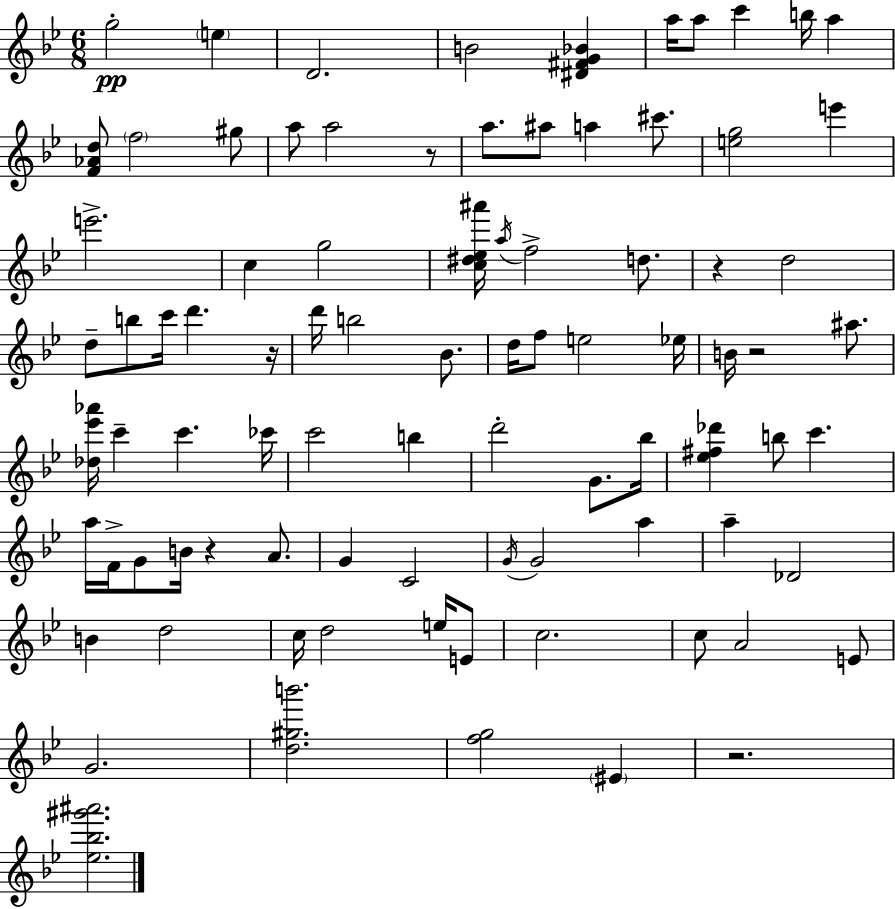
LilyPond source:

{
  \clef treble
  \numericTimeSignature
  \time 6/8
  \key bes \major
  g''2-.\pp \parenthesize e''4 | d'2. | b'2 <dis' fis' g' bes'>4 | a''16 a''8 c'''4 b''16 a''4 | \break <f' aes' d''>8 \parenthesize f''2 gis''8 | a''8 a''2 r8 | a''8. ais''8 a''4 cis'''8. | <e'' g''>2 e'''4 | \break e'''2.-> | c''4 g''2 | <c'' dis'' ees'' ais'''>16 \acciaccatura { a''16 } f''2-> d''8. | r4 d''2 | \break d''8-- b''8 c'''16 d'''4. r16 | d'''16 b''2 bes'8. | d''16 f''8 e''2 ees''16 | b'16 r2 ais''8. | \break <des'' ees''' aes'''>16 c'''4-- c'''4. ces'''16 | c'''2 b''4 | d'''2-. g'8. bes''16 | <ees'' fis'' des'''>4 b''8 c'''4. | \break a''16 f'16-> g'8 b'16 r4 a'8. | g'4 c'2 | \acciaccatura { g'16 } g'2 a''4 | a''4-- des'2 | \break b'4 d''2 | c''16 d''2 e''16 e'8 | c''2. | c''8 a'2 e'8 | \break g'2. | <d'' gis'' b'''>2. | <f'' g''>2 \parenthesize eis'4 | r2. | \break <ees'' bes'' gis''' ais'''>2. | \bar "|."
}